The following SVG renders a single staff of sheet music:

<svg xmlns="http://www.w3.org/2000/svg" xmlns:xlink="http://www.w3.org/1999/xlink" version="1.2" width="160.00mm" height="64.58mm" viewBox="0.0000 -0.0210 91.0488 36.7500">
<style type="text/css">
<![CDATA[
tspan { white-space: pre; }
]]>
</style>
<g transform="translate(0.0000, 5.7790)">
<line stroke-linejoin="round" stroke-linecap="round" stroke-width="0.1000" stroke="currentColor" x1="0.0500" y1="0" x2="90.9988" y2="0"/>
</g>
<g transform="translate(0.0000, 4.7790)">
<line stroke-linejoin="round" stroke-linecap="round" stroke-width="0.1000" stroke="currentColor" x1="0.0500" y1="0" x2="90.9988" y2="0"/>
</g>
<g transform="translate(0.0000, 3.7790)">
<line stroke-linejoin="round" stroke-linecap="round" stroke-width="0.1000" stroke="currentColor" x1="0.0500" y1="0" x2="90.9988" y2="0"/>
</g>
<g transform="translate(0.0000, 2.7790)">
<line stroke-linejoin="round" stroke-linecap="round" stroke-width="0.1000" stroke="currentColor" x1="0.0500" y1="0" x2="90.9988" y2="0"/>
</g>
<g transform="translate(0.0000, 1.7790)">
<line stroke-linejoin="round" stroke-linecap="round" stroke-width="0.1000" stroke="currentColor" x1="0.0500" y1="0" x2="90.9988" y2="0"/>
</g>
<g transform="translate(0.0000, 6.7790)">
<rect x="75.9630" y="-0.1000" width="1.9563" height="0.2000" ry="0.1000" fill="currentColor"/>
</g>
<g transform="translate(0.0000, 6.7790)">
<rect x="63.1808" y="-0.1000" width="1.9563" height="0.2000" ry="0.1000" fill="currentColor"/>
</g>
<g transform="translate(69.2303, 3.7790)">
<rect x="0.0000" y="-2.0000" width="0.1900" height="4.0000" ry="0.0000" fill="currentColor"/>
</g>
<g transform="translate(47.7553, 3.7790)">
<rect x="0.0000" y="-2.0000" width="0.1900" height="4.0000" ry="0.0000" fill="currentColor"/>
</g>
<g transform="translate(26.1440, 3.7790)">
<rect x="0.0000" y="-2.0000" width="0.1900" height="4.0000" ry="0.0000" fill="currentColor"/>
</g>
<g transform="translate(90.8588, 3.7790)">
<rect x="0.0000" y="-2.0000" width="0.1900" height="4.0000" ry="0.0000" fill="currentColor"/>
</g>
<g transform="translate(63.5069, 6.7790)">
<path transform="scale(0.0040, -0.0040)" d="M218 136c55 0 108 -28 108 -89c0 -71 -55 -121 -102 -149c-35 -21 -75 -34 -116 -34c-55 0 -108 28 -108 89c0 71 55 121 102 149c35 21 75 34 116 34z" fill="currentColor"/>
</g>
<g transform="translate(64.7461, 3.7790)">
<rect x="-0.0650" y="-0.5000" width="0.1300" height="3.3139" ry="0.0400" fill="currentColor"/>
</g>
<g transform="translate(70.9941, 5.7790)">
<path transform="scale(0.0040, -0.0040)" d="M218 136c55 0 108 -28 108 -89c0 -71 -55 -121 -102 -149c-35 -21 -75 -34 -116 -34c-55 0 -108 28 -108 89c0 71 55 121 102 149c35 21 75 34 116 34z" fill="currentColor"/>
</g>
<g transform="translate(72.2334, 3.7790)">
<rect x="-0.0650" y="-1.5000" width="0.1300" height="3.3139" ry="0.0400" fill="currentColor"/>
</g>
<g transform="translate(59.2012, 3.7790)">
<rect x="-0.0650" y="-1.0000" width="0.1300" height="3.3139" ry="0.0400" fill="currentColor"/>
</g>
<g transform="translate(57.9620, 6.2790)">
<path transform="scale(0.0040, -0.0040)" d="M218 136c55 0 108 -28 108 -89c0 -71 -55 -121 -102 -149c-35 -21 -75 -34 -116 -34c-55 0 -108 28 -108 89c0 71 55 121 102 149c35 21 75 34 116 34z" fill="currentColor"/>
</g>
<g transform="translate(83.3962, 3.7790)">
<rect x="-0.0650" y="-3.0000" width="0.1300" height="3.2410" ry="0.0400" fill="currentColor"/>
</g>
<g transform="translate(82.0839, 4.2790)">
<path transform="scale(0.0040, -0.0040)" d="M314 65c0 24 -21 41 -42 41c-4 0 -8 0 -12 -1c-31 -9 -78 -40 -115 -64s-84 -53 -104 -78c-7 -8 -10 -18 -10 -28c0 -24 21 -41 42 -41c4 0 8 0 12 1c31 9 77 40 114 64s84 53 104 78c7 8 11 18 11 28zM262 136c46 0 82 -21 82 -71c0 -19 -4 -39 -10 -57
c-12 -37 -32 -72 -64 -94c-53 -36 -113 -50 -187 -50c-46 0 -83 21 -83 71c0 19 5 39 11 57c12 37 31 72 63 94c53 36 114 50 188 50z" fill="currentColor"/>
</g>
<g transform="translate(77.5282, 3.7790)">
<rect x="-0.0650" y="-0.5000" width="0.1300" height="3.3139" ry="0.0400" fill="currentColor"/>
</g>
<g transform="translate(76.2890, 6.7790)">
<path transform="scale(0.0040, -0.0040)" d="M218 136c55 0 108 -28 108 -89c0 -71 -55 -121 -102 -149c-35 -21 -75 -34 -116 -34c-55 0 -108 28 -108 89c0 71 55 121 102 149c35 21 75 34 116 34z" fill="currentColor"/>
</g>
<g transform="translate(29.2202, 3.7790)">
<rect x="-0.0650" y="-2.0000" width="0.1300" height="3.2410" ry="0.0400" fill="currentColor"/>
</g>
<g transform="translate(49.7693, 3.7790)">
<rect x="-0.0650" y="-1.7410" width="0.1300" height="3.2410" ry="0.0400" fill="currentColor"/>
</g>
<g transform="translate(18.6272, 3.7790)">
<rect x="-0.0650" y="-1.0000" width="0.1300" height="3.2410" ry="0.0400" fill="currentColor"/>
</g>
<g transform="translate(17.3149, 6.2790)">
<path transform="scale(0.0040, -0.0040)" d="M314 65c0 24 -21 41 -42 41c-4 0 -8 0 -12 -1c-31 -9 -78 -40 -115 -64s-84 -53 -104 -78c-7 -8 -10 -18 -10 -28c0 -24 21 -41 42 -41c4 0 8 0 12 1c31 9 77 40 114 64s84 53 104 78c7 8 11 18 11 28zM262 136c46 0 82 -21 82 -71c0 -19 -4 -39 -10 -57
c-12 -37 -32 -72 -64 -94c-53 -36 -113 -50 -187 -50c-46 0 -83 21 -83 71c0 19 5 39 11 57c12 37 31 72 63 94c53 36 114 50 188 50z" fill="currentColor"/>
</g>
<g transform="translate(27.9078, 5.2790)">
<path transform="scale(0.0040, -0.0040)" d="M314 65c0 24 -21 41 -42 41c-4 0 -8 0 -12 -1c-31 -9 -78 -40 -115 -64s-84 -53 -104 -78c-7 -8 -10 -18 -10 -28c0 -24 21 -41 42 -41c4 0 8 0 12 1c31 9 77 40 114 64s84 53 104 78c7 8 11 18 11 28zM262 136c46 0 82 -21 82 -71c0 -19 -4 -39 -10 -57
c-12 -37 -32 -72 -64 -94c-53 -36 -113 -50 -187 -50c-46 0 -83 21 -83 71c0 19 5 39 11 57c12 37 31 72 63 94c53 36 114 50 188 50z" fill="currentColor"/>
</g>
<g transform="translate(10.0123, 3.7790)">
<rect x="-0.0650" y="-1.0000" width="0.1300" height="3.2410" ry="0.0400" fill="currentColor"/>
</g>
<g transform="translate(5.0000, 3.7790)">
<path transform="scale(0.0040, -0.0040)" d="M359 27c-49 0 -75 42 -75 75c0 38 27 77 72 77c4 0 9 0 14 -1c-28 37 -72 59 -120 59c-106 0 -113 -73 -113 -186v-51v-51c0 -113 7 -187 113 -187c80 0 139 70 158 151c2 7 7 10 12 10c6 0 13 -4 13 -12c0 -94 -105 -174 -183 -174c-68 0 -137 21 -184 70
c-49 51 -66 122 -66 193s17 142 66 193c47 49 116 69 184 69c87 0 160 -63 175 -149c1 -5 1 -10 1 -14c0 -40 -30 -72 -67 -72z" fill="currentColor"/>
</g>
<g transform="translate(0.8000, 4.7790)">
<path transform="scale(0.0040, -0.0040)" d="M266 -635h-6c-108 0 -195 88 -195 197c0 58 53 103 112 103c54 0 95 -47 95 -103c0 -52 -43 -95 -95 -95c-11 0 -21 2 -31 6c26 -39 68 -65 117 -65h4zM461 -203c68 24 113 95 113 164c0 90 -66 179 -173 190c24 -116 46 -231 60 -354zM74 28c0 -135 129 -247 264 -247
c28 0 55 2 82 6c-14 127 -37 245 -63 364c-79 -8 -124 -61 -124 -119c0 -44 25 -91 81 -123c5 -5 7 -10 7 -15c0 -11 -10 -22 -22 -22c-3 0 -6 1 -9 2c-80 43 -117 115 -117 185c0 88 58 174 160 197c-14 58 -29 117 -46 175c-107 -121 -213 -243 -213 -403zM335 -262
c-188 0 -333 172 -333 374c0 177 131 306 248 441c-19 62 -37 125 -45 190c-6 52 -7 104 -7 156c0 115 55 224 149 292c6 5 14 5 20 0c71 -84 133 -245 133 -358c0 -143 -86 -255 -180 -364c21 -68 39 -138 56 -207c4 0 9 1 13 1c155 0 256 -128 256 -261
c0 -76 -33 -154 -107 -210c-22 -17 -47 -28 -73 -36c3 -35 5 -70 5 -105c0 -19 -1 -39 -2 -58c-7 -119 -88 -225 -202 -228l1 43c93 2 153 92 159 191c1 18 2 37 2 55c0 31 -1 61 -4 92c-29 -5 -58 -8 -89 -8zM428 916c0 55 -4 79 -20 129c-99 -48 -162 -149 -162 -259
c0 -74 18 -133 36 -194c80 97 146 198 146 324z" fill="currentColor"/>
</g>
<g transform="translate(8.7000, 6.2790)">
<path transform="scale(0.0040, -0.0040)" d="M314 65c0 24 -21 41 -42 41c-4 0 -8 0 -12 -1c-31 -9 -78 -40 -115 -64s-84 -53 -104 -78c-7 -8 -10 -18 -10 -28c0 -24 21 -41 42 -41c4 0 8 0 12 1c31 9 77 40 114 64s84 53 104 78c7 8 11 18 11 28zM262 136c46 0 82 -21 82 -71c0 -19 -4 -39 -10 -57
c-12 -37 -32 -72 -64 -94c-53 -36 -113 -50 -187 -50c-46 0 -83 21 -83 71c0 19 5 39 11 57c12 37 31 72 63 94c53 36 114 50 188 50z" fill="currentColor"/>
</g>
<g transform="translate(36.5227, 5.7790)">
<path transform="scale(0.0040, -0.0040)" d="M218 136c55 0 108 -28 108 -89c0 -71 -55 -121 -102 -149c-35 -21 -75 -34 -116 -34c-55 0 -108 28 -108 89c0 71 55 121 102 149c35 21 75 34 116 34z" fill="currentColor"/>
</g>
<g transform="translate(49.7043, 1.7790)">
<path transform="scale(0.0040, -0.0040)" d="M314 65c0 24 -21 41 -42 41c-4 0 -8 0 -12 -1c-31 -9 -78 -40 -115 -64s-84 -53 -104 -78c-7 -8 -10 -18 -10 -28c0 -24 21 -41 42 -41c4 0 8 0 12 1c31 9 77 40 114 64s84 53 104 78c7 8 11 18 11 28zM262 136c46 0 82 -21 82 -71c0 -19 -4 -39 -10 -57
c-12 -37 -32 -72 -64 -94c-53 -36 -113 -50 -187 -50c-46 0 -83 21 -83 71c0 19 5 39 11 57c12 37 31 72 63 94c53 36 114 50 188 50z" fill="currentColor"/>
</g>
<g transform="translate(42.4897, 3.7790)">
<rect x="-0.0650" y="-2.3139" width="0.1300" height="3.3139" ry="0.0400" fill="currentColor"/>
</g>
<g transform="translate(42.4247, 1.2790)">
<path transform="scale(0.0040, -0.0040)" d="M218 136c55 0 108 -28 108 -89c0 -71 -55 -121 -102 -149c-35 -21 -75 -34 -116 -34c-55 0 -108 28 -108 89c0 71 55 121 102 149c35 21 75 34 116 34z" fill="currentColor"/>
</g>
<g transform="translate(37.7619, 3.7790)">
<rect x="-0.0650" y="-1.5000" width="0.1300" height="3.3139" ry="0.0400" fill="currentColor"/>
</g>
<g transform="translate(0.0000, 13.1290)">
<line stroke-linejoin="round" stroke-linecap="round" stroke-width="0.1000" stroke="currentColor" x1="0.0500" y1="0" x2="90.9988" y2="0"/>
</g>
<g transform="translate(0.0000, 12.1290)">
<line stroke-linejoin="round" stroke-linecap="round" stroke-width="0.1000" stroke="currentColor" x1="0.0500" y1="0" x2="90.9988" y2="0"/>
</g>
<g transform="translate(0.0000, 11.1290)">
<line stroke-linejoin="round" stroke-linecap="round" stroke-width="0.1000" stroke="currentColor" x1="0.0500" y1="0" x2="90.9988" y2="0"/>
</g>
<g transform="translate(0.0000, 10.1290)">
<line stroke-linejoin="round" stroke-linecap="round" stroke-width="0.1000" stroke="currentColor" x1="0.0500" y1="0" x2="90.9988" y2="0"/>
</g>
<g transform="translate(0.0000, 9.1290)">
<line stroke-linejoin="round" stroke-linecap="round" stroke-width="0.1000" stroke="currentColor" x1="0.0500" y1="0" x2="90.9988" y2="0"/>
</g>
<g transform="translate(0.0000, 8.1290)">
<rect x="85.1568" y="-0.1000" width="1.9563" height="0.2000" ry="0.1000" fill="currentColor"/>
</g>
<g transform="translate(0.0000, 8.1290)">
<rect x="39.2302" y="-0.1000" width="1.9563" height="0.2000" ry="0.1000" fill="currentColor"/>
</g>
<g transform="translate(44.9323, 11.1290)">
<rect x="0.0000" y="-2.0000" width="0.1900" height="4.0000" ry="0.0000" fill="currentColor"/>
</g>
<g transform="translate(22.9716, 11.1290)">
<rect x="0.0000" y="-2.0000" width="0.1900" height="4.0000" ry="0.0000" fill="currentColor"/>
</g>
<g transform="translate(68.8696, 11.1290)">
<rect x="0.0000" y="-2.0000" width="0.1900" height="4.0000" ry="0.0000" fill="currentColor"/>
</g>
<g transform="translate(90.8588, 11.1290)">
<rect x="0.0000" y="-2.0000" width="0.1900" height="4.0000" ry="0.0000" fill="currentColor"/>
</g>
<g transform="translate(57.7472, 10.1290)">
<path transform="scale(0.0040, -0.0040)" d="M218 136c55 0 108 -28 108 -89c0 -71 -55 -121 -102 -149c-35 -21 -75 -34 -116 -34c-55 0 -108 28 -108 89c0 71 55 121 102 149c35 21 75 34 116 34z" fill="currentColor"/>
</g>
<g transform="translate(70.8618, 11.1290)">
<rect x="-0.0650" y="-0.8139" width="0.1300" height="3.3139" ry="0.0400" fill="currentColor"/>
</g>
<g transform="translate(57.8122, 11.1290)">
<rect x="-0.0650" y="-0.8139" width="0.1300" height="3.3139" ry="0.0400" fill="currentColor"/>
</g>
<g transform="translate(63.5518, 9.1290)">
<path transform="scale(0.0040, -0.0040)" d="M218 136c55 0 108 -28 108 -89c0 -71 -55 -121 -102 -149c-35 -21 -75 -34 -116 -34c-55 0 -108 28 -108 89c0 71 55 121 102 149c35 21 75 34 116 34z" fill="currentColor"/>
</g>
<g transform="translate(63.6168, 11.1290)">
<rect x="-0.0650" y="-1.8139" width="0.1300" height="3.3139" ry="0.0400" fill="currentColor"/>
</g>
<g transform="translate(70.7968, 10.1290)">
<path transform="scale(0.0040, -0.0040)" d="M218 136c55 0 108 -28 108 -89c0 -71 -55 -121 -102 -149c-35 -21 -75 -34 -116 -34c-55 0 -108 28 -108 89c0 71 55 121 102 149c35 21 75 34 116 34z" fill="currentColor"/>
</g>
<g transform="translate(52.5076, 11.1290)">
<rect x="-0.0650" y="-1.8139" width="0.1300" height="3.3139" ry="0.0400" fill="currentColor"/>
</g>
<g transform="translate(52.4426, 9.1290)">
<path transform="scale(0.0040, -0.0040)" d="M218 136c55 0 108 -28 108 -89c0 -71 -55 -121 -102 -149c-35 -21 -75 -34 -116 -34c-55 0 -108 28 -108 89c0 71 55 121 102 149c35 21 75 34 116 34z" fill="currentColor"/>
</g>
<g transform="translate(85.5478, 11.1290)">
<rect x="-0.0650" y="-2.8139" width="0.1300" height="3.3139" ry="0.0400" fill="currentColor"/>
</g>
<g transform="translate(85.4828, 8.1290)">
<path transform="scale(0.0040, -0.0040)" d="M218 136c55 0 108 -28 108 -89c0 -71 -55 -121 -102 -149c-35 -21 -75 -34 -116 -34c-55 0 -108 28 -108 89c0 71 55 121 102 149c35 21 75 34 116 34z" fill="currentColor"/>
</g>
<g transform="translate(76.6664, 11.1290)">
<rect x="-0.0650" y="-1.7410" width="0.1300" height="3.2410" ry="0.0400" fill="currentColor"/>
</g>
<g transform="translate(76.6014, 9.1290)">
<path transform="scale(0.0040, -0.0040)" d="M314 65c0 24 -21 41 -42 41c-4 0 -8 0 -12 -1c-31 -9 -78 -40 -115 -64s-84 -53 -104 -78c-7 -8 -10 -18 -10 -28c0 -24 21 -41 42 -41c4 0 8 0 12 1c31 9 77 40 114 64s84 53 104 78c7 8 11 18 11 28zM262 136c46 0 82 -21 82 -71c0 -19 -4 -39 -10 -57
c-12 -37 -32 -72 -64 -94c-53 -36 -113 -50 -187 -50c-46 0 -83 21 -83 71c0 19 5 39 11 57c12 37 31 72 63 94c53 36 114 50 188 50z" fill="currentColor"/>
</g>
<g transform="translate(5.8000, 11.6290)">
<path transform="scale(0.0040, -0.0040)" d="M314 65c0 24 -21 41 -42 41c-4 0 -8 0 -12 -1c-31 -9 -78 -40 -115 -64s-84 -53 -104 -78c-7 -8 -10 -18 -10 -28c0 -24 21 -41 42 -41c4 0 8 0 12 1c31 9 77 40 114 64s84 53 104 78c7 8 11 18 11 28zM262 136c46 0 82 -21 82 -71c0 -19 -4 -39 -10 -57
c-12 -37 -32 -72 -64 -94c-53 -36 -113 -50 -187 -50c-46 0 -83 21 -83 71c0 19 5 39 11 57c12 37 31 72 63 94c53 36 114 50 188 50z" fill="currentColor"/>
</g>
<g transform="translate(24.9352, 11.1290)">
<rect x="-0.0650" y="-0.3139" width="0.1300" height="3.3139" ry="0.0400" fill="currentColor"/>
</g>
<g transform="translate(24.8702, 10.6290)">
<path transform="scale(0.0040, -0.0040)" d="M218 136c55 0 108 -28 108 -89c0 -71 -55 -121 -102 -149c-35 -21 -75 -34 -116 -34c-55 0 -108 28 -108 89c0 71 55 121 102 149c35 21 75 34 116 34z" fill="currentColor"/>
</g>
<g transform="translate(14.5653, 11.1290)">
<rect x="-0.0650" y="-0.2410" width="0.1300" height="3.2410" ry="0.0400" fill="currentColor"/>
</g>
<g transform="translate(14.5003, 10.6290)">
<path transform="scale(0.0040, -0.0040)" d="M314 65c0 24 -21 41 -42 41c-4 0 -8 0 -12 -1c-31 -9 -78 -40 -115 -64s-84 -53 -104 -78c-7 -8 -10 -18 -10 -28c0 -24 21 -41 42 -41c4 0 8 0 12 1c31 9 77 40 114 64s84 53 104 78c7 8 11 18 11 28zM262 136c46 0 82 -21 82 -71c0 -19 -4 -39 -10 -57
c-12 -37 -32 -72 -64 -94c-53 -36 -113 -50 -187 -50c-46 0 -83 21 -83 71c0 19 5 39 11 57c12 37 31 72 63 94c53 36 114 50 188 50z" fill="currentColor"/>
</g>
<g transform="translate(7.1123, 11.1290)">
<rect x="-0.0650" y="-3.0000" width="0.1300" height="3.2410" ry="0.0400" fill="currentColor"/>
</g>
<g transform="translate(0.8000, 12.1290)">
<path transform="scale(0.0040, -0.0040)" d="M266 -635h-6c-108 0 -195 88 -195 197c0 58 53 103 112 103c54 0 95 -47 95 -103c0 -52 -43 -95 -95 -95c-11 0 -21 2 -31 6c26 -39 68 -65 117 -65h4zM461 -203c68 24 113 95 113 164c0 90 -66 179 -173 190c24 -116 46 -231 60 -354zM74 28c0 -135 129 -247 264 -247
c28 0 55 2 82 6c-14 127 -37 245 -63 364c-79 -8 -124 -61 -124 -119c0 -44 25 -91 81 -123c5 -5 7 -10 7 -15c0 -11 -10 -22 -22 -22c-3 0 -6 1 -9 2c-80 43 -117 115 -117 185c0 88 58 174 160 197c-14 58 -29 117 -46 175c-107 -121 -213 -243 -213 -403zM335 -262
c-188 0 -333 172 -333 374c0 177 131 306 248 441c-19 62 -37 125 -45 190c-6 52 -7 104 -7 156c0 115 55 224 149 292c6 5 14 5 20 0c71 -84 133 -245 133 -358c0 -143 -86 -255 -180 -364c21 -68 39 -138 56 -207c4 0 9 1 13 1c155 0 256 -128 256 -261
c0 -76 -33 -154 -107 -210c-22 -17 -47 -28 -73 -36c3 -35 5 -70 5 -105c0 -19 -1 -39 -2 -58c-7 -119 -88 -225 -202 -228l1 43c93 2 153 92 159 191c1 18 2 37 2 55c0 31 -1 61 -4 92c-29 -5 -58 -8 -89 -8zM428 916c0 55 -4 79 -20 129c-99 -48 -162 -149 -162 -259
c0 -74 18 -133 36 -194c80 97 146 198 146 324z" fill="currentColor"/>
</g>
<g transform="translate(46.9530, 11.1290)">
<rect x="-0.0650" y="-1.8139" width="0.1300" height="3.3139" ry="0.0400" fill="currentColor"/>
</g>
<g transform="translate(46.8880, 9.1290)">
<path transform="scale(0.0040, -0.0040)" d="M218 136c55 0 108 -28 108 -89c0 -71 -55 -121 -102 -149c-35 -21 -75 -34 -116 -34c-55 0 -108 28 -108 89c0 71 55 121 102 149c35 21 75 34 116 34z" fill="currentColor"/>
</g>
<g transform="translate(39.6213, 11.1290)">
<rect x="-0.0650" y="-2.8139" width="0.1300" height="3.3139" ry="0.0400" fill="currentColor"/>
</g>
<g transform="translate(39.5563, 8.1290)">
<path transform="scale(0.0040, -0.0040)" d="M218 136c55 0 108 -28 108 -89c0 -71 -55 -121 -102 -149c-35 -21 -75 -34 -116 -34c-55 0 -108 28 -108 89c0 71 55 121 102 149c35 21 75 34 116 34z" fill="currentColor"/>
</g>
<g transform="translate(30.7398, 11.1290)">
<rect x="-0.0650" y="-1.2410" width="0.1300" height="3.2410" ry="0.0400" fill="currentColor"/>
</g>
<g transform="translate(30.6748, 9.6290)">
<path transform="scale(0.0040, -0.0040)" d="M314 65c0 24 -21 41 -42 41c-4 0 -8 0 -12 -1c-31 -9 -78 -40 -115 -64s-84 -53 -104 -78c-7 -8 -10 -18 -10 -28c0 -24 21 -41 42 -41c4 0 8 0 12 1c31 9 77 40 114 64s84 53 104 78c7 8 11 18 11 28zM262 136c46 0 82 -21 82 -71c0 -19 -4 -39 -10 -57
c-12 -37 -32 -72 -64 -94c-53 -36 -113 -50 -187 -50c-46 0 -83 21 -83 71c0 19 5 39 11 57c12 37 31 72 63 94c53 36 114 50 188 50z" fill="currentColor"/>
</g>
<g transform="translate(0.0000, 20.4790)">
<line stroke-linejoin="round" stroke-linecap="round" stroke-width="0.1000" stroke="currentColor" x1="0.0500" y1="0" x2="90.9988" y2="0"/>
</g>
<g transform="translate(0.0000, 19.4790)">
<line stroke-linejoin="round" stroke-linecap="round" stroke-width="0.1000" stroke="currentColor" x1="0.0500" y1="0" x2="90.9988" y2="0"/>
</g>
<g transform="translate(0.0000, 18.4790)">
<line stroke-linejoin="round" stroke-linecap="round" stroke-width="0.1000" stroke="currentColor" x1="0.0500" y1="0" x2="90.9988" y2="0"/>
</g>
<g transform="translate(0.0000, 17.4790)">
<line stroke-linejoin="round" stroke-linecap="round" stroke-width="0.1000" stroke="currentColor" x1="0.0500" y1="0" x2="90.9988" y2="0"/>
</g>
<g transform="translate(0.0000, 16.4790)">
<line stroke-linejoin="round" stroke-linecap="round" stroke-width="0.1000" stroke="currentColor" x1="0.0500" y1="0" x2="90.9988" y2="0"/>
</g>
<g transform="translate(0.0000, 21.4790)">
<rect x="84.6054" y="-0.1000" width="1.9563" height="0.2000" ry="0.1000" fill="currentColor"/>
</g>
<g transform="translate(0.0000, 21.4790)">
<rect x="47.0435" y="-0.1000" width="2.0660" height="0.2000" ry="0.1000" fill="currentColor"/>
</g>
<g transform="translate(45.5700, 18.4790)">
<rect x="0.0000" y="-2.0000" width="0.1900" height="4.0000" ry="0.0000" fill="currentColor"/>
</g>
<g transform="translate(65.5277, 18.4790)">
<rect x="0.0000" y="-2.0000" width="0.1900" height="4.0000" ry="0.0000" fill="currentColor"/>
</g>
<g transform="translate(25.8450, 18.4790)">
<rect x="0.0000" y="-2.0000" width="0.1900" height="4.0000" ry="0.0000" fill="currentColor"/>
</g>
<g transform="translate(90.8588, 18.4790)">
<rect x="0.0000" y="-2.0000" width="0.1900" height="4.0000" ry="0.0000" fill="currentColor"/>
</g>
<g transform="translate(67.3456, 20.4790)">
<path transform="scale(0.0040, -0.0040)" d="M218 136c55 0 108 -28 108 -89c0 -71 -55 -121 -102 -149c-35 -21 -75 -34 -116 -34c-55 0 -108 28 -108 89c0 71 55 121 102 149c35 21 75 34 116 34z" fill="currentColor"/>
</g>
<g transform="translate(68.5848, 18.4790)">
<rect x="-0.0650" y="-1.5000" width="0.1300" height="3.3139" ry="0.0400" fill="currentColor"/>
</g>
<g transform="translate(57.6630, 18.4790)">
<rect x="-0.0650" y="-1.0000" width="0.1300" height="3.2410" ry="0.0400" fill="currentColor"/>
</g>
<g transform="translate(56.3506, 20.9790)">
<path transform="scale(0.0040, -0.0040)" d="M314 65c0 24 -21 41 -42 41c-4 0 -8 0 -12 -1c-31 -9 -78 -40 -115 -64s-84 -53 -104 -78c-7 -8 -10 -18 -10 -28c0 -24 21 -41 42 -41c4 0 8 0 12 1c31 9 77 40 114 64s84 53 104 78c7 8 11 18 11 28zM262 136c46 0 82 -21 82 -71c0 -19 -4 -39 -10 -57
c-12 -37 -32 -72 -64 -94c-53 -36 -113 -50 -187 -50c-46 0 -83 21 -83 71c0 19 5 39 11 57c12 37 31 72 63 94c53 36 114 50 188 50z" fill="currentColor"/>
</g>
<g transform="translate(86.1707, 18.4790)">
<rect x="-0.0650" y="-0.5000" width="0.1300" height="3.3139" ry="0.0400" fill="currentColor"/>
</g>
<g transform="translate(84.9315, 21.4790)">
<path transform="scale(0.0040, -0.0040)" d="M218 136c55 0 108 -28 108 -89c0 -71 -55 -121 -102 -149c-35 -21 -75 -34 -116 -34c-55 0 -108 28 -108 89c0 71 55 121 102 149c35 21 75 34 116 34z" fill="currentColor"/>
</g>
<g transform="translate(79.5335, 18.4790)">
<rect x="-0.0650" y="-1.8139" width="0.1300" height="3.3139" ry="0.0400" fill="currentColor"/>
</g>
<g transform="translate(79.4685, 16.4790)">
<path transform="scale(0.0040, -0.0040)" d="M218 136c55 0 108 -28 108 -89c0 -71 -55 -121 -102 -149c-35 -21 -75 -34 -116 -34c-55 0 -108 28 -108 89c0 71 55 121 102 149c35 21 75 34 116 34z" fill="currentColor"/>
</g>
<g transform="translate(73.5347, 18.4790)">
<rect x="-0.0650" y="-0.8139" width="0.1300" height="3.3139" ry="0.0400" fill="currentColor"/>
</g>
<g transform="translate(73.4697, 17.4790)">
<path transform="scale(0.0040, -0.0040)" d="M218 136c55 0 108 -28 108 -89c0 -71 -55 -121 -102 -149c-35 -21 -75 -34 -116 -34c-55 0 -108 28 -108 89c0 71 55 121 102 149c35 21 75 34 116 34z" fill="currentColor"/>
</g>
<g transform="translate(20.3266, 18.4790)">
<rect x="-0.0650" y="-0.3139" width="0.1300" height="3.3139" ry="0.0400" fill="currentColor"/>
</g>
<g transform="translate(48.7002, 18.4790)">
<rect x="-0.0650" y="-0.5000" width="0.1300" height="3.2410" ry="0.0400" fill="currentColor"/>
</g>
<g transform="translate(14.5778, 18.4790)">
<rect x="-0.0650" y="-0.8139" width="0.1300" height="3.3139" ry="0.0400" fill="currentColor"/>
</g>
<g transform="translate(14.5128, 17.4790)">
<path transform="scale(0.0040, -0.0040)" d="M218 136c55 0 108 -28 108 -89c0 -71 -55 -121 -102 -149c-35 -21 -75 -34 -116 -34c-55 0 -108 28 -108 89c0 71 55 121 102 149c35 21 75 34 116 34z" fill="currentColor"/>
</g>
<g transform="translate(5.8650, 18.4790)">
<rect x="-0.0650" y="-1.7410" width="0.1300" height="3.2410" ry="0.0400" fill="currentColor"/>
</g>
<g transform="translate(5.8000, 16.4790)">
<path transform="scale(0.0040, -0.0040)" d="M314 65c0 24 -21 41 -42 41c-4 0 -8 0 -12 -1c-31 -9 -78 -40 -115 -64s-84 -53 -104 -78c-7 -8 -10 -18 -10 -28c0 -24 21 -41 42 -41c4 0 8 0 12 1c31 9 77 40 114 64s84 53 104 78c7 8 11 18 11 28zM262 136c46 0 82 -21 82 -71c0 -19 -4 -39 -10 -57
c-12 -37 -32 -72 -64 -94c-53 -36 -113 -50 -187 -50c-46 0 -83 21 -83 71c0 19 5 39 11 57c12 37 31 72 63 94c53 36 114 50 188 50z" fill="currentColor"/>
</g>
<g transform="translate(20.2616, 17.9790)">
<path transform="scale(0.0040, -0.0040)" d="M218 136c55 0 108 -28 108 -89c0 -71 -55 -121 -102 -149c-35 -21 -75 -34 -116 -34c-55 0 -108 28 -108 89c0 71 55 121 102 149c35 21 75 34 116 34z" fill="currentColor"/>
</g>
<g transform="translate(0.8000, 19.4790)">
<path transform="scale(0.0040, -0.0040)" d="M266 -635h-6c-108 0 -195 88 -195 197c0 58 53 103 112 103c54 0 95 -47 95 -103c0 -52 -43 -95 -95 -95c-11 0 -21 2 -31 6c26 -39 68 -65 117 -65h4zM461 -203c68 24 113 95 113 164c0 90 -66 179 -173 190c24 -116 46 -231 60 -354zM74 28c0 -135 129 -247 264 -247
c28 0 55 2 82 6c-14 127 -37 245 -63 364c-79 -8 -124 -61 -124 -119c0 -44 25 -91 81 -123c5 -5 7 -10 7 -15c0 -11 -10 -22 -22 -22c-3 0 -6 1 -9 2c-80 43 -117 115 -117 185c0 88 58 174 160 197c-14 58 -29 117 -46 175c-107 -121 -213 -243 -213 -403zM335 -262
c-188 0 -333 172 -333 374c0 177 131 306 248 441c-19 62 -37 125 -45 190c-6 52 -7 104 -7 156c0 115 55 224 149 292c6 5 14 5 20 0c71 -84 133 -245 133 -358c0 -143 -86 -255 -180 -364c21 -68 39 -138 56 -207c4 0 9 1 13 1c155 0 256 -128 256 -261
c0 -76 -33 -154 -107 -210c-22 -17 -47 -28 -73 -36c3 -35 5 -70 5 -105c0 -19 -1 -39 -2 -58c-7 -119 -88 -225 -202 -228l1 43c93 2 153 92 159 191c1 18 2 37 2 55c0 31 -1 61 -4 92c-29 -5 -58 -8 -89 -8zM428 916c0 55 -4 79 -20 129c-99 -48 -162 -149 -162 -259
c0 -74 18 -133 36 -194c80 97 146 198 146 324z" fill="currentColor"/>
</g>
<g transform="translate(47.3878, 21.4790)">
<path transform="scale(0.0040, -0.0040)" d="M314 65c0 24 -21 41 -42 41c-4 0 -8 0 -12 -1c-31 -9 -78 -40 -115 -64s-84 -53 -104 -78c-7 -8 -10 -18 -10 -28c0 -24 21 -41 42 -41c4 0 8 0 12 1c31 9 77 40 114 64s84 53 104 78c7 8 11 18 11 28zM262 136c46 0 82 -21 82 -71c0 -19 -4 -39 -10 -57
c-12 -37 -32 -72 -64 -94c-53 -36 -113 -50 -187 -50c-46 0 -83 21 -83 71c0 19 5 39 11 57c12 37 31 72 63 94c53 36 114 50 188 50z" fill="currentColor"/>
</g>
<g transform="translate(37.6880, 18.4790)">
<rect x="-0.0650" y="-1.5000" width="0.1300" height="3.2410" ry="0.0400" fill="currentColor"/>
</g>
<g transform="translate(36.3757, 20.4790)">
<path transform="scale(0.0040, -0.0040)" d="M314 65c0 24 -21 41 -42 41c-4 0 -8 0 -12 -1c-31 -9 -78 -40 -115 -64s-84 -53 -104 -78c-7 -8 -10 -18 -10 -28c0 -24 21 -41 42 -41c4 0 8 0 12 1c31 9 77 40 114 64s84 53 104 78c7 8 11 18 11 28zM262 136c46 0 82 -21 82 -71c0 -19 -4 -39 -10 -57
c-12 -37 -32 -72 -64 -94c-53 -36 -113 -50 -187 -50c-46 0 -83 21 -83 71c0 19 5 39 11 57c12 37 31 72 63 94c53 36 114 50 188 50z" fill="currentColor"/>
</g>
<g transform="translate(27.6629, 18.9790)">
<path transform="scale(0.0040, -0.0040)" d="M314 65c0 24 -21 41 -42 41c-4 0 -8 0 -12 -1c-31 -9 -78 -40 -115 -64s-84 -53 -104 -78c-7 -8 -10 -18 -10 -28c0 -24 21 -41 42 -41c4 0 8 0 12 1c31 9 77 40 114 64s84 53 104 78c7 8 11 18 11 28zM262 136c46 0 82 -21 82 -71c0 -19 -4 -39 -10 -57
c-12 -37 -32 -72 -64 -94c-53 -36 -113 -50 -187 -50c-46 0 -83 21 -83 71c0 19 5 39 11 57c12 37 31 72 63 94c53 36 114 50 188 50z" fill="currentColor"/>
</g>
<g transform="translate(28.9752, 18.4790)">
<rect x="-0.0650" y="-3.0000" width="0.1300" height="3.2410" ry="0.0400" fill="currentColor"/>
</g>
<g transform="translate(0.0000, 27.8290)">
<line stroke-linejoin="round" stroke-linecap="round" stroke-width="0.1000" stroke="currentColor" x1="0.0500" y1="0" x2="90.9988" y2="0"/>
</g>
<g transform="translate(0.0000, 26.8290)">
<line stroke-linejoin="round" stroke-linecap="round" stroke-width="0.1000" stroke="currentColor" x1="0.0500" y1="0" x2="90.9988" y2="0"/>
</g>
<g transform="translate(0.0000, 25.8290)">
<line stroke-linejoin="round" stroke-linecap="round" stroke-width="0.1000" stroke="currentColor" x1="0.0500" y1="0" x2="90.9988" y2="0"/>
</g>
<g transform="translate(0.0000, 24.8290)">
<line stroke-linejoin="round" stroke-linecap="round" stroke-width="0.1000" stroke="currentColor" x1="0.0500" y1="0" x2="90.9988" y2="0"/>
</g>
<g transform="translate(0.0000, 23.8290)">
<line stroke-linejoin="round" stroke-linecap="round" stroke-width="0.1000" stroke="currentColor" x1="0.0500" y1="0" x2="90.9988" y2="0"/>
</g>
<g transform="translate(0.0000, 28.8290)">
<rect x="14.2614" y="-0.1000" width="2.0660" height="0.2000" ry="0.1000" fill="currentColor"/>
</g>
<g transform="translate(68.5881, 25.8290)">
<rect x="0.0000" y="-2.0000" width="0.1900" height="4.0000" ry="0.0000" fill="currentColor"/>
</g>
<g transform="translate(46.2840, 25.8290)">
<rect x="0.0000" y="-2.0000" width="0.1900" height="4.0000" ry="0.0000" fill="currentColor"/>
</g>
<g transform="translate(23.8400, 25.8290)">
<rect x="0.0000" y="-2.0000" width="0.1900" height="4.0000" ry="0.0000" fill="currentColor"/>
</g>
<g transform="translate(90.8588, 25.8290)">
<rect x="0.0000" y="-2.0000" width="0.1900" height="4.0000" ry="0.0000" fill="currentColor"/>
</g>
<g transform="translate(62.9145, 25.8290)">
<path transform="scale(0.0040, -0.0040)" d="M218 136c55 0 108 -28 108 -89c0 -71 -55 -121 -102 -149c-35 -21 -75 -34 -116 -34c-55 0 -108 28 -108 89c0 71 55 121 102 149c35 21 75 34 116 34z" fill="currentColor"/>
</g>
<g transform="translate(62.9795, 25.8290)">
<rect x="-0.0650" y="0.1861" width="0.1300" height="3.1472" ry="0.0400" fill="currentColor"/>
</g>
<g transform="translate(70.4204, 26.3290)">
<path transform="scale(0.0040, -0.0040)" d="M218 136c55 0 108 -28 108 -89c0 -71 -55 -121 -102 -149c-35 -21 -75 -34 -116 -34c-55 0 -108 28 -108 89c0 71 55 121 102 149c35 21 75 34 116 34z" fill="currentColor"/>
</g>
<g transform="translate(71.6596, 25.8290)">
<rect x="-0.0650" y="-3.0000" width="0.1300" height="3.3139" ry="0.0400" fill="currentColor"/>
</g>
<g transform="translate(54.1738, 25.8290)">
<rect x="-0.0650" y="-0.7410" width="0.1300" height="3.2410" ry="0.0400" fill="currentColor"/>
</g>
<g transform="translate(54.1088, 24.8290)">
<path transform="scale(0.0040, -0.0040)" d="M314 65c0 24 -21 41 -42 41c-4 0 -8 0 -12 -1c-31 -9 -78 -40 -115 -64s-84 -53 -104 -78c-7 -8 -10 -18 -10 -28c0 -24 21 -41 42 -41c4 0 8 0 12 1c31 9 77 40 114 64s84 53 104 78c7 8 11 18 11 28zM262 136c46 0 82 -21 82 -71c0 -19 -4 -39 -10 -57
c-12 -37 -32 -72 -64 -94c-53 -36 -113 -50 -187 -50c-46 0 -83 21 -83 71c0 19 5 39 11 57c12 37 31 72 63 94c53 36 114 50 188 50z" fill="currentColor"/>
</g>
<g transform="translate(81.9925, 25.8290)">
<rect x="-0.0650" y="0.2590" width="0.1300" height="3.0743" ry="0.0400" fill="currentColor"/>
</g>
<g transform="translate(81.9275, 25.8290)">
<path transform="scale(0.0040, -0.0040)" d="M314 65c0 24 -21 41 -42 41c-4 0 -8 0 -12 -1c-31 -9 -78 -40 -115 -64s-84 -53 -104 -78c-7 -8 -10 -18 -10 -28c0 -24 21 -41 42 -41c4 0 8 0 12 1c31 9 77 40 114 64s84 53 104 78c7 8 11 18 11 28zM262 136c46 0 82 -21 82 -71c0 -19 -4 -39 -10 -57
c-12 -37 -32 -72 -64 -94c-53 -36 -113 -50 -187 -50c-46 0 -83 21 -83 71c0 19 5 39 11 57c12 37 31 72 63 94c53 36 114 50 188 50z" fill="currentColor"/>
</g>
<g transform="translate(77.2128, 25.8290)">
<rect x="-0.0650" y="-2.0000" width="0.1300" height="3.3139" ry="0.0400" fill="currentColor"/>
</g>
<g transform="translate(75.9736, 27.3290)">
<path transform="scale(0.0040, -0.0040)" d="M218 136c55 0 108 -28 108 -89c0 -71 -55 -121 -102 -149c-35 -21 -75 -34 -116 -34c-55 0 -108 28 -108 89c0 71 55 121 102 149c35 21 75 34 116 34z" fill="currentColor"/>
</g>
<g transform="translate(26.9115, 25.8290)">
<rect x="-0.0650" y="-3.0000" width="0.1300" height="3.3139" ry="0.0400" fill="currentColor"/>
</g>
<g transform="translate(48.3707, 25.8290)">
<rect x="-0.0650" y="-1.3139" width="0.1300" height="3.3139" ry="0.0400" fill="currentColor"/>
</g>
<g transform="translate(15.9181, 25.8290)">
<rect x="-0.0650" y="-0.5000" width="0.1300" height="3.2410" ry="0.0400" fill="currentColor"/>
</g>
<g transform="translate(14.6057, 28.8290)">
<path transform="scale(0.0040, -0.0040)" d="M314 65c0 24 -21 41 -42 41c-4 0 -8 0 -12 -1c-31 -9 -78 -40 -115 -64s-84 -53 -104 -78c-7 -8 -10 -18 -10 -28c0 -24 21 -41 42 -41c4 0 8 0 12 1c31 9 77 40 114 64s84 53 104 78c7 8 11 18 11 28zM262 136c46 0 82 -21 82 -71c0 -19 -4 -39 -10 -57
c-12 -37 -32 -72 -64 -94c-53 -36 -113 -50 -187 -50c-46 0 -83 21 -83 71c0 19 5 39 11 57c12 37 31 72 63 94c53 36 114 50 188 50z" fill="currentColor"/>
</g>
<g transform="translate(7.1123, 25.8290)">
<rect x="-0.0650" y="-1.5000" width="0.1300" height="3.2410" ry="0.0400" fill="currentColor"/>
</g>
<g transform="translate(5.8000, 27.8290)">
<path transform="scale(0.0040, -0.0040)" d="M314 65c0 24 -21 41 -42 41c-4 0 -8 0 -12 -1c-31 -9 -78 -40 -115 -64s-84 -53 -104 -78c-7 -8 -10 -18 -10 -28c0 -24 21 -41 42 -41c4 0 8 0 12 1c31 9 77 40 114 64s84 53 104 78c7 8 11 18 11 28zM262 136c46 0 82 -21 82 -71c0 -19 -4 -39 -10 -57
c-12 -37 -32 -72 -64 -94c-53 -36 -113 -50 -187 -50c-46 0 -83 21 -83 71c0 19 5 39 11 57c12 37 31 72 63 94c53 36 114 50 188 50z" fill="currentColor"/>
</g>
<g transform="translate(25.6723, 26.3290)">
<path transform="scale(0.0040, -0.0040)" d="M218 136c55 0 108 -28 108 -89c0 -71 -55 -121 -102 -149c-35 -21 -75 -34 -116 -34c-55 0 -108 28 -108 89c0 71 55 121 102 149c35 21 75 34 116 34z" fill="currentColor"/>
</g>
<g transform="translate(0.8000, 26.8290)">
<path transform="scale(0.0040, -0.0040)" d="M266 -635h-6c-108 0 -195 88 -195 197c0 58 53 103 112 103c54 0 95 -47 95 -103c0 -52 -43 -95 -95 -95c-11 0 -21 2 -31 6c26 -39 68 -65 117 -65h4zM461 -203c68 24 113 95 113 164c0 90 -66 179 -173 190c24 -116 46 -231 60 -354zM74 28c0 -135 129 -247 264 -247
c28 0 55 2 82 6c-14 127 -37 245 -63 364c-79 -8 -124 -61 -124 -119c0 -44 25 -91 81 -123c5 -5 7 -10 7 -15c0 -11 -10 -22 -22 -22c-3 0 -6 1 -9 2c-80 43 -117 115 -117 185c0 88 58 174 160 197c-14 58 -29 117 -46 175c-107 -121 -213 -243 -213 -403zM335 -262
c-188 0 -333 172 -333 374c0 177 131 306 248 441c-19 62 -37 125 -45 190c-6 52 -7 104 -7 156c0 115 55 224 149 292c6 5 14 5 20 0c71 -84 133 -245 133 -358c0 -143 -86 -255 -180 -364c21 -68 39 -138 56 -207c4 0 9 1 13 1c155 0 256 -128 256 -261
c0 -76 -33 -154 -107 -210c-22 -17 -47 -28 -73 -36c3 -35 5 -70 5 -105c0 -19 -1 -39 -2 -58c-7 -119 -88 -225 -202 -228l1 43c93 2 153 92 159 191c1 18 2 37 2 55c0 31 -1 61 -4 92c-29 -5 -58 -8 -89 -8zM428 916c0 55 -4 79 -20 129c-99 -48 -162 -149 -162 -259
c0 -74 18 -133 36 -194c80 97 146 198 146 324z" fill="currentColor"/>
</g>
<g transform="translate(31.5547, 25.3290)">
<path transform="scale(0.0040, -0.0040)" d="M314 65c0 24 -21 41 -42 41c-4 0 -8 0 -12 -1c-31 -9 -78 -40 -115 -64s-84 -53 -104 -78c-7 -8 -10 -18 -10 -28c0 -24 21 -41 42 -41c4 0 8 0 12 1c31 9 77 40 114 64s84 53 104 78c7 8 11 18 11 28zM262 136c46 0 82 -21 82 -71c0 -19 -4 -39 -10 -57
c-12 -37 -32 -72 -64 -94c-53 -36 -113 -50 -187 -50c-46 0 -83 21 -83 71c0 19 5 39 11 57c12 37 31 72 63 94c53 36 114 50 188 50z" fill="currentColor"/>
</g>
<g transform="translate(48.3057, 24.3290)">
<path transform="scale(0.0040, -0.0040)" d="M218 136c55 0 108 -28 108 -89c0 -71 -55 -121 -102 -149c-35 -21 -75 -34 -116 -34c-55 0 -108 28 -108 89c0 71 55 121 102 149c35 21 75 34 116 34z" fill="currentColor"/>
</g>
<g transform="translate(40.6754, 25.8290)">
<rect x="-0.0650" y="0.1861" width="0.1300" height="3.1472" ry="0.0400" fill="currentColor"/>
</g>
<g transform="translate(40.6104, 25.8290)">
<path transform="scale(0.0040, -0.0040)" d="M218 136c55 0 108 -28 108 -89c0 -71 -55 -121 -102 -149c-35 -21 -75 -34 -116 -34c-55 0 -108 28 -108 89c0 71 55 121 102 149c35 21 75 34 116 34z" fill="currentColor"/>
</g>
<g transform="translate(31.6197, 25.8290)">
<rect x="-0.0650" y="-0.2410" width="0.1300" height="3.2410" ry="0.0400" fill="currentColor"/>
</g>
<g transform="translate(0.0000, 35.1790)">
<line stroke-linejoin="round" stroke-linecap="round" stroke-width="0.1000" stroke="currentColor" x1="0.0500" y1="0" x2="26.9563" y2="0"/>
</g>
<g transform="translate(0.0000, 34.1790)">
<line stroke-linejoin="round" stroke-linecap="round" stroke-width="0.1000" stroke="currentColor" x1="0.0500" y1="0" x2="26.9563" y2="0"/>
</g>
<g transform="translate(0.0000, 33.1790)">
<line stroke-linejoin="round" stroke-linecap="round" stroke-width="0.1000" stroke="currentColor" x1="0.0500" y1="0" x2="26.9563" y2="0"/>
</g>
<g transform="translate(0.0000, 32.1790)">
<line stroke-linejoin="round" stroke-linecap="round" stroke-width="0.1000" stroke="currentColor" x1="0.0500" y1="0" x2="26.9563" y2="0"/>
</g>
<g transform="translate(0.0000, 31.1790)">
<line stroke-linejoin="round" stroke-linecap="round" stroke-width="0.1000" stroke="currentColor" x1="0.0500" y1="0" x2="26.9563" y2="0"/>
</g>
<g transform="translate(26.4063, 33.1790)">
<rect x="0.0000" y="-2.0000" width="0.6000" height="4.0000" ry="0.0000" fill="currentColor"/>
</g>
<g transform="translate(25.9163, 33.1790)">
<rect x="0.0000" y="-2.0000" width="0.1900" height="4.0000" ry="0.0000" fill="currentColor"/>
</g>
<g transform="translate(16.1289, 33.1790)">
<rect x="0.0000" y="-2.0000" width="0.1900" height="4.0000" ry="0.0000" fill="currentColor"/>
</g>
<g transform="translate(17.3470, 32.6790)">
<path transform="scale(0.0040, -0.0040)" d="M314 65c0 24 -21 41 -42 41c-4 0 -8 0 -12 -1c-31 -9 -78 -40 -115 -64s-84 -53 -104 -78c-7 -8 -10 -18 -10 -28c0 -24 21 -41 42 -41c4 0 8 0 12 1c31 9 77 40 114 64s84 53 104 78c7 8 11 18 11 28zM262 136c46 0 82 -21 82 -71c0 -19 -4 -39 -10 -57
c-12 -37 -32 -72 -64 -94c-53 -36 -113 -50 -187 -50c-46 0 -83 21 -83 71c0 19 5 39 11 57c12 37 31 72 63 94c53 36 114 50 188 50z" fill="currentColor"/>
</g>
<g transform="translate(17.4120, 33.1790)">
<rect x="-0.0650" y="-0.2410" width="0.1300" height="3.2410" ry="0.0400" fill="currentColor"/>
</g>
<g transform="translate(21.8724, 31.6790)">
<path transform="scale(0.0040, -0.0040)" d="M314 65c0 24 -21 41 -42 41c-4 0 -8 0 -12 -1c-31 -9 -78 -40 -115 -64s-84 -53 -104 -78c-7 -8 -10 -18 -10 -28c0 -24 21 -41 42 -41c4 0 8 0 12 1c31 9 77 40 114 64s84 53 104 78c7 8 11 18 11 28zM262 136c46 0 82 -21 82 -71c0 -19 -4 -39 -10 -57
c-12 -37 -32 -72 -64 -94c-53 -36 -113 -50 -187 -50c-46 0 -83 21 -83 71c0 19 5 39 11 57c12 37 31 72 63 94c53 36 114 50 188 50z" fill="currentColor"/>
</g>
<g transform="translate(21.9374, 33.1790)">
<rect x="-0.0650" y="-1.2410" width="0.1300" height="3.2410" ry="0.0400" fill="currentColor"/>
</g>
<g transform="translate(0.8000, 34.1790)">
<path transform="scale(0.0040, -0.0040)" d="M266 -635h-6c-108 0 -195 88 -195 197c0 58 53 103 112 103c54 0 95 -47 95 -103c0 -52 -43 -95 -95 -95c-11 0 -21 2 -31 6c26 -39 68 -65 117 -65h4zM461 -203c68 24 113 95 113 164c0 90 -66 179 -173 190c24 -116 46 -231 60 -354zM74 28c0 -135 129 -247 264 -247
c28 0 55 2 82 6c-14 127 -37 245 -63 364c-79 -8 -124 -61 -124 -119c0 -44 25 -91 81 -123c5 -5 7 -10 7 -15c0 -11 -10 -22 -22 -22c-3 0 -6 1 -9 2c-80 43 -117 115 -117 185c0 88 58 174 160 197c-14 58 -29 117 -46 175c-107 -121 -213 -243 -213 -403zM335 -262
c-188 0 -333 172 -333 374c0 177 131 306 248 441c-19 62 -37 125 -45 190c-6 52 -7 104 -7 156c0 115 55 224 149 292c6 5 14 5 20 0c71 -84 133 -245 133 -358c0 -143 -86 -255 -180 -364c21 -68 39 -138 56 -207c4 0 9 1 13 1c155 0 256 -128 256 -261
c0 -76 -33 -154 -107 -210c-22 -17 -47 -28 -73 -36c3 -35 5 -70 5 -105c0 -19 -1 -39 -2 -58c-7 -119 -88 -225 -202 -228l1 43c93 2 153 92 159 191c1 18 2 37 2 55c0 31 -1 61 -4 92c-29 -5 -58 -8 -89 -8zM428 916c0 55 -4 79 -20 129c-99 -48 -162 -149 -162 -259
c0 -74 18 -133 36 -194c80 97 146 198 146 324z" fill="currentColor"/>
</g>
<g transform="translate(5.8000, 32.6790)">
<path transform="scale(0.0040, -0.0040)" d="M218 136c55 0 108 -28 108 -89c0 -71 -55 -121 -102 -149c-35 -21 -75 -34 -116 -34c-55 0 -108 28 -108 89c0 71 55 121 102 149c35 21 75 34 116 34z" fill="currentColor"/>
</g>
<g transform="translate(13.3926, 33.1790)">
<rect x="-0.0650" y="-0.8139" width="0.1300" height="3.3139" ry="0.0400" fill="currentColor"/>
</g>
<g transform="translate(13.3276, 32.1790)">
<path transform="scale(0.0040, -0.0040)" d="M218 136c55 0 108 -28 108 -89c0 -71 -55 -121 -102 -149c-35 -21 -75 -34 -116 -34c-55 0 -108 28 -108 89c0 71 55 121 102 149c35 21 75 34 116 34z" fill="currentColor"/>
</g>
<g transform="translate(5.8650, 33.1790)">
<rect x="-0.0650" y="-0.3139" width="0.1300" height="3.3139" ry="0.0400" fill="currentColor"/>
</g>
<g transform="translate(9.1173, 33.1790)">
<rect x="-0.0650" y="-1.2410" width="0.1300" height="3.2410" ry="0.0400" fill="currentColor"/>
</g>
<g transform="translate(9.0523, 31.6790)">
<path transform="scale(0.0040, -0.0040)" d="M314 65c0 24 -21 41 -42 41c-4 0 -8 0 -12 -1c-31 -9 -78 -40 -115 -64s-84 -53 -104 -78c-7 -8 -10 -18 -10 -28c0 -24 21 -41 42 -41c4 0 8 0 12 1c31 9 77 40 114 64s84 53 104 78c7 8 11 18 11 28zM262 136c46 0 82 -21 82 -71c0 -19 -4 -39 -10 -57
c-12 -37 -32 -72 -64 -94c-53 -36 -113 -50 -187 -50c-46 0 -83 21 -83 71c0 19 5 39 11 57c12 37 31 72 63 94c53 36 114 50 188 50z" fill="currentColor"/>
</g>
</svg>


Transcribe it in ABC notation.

X:1
T:
M:C
L:1/8
K:C
D4 D4 | F4 E2 g2 | f4 D2 C2 | E2 C2 A4 |
A4 c4 | c2 e4 a2 | f2 f2 d2 f2 | d2 f4 a2 |
f4 d2 c2 | A4 E4 | C4 D4 | E2 d2 f2 C2 |
E4 C4 | A2 c4 B2 | e2 d4 B2 | A2 F2 B4 |
c2 e4 d2 | c4 e4 |]